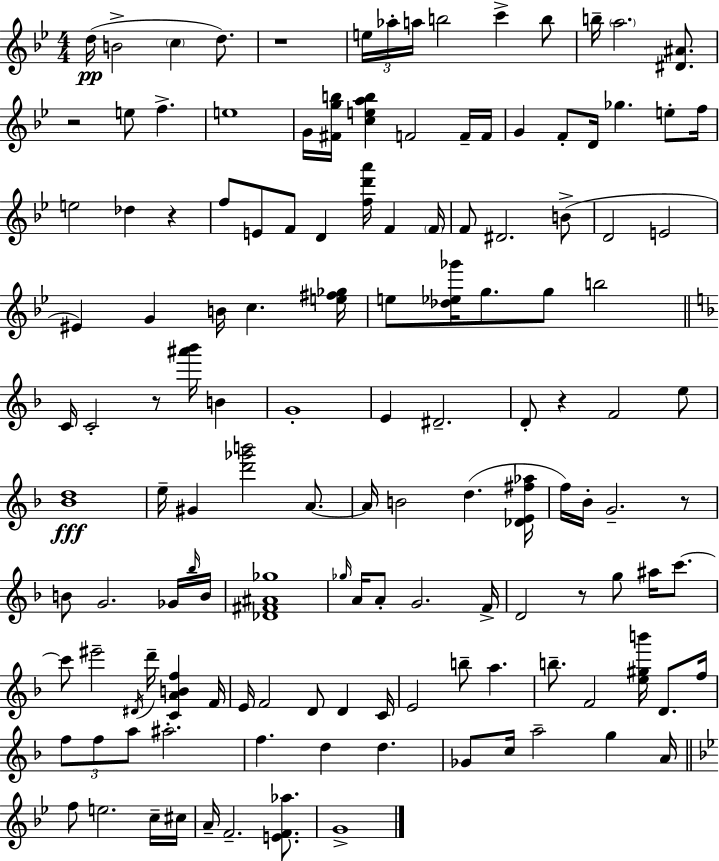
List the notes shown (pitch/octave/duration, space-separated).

D5/s B4/h C5/q D5/e. R/w 3(E5/s Ab5/s A5/s) B5/h C6/q B5/e B5/s A5/h. [D#4,A#4]/e. R/h E5/e F5/q. E5/w G4/s [F#4,G5,B5]/s [C5,E5,A5,B5]/q F4/h F4/s F4/s G4/q F4/e D4/s Gb5/q. E5/e F5/s E5/h Db5/q R/q F5/e E4/e F4/e D4/q [F5,D6,A6]/s F4/q F4/s F4/e D#4/h. B4/e D4/h E4/h E#4/q G4/q B4/s C5/q. [E5,F#5,Gb5]/s E5/e [Db5,Eb5,Gb6]/s G5/e. G5/e B5/h C4/s C4/h R/e [A#6,Bb6]/s B4/q G4/w E4/q D#4/h. D4/e R/q F4/h E5/e [Bb4,D5]/w E5/s G#4/q [D6,Gb6,B6]/h A4/e. A4/s B4/h D5/q. [Db4,E4,F#5,Ab5]/s F5/s Bb4/s G4/h. R/e B4/e G4/h. Gb4/s {Bb5/s} B4/s [Db4,F#4,A#4,Gb5]/w {Gb5/s} A4/s A4/e G4/h. F4/s D4/h R/e G5/e A#5/s C6/e. C6/e E#6/h {D#4/s} D6/s [C4,A4,B4,F5]/q F4/s E4/s F4/h D4/e D4/q C4/s E4/h B5/e A5/q. B5/e. F4/h [E5,G#5,B6]/s D4/e. F5/s 3(F5/e F5/e A5/e) A#5/h. F5/q. D5/q D5/q. Gb4/e C5/s A5/h G5/q A4/s F5/e E5/h. C5/s C#5/s A4/s F4/h. [E4,F4,Ab5]/e. G4/w